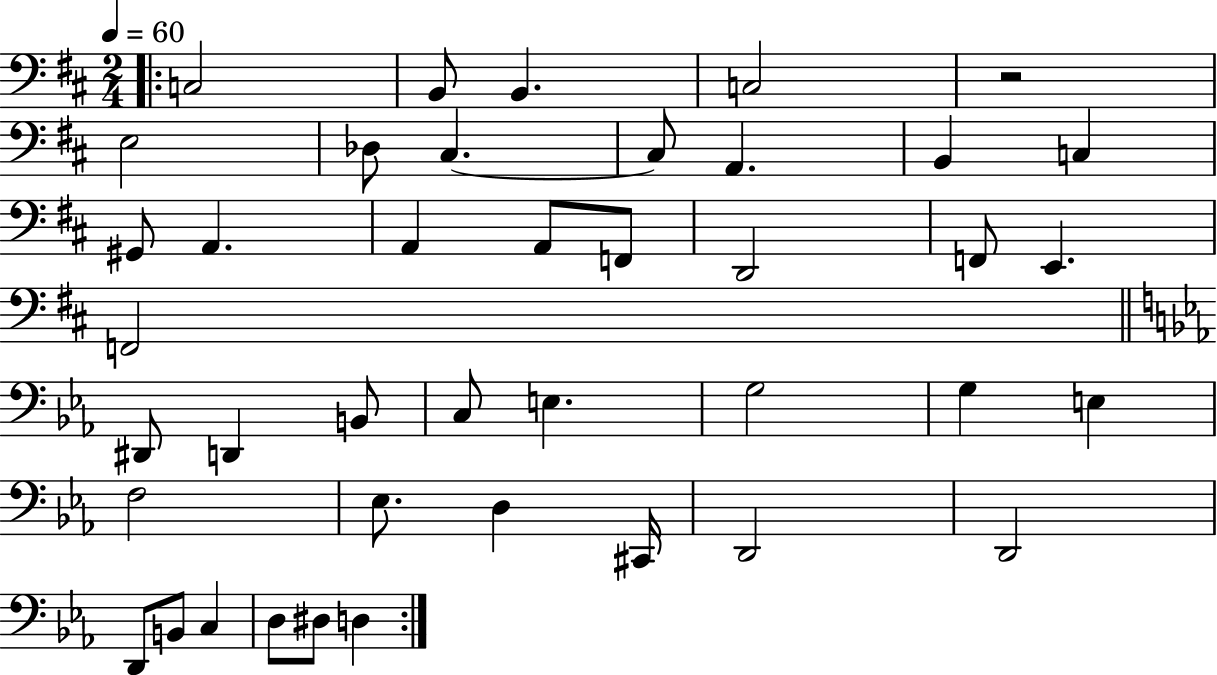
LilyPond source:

{
  \clef bass
  \numericTimeSignature
  \time 2/4
  \key d \major
  \tempo 4 = 60
  \repeat volta 2 { \bar ".|:" c2 | b,8 b,4. | c2 | r2 | \break e2 | des8 cis4.~ | cis8 a,4. | b,4 c4 | \break gis,8 a,4. | a,4 a,8 f,8 | d,2 | f,8 e,4. | \break f,2 | \bar "||" \break \key ees \major dis,8 d,4 b,8 | c8 e4. | g2 | g4 e4 | \break f2 | ees8. d4 cis,16 | d,2 | d,2 | \break d,8 b,8 c4 | d8 dis8 d4 | }
}